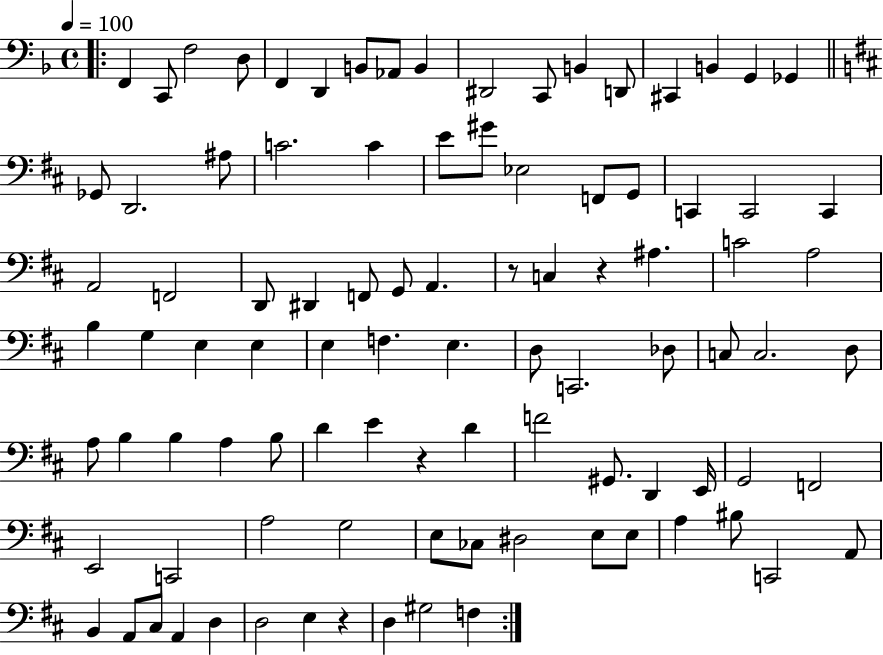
{
  \clef bass
  \time 4/4
  \defaultTimeSignature
  \key f \major
  \tempo 4 = 100
  \repeat volta 2 { \bar ".|:" f,4 c,8 f2 d8 | f,4 d,4 b,8 aes,8 b,4 | dis,2 c,8 b,4 d,8 | cis,4 b,4 g,4 ges,4 | \break \bar "||" \break \key d \major ges,8 d,2. ais8 | c'2. c'4 | e'8 gis'8 ees2 f,8 g,8 | c,4 c,2 c,4 | \break a,2 f,2 | d,8 dis,4 f,8 g,8 a,4. | r8 c4 r4 ais4. | c'2 a2 | \break b4 g4 e4 e4 | e4 f4. e4. | d8 c,2. des8 | c8 c2. d8 | \break a8 b4 b4 a4 b8 | d'4 e'4 r4 d'4 | f'2 gis,8. d,4 e,16 | g,2 f,2 | \break e,2 c,2 | a2 g2 | e8 ces8 dis2 e8 e8 | a4 bis8 c,2 a,8 | \break b,4 a,8 cis8 a,4 d4 | d2 e4 r4 | d4 gis2 f4 | }
}